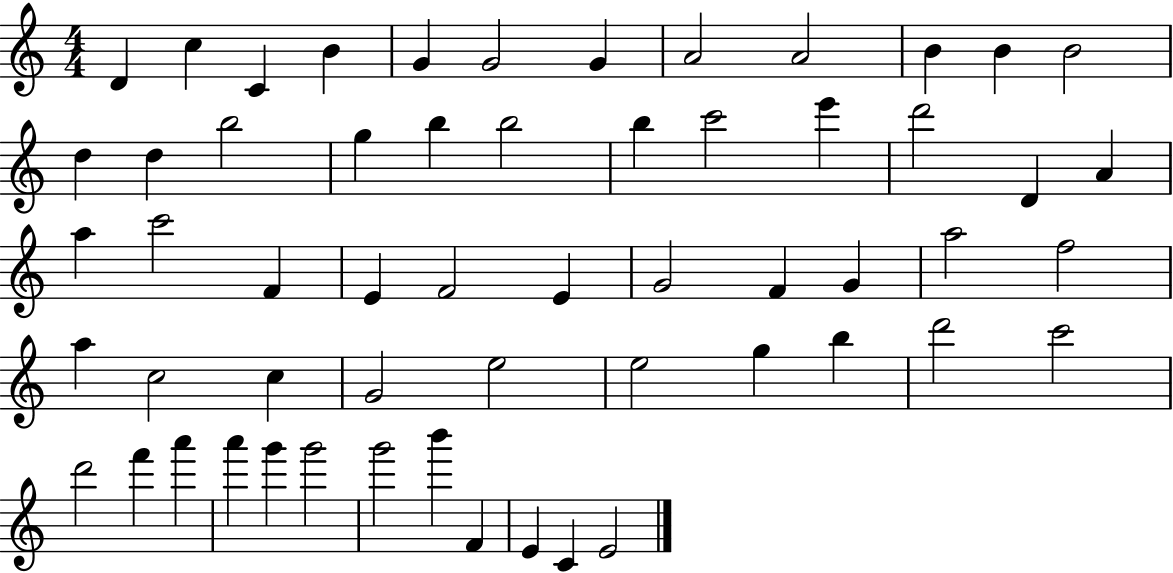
D4/q C5/q C4/q B4/q G4/q G4/h G4/q A4/h A4/h B4/q B4/q B4/h D5/q D5/q B5/h G5/q B5/q B5/h B5/q C6/h E6/q D6/h D4/q A4/q A5/q C6/h F4/q E4/q F4/h E4/q G4/h F4/q G4/q A5/h F5/h A5/q C5/h C5/q G4/h E5/h E5/h G5/q B5/q D6/h C6/h D6/h F6/q A6/q A6/q G6/q G6/h G6/h B6/q F4/q E4/q C4/q E4/h